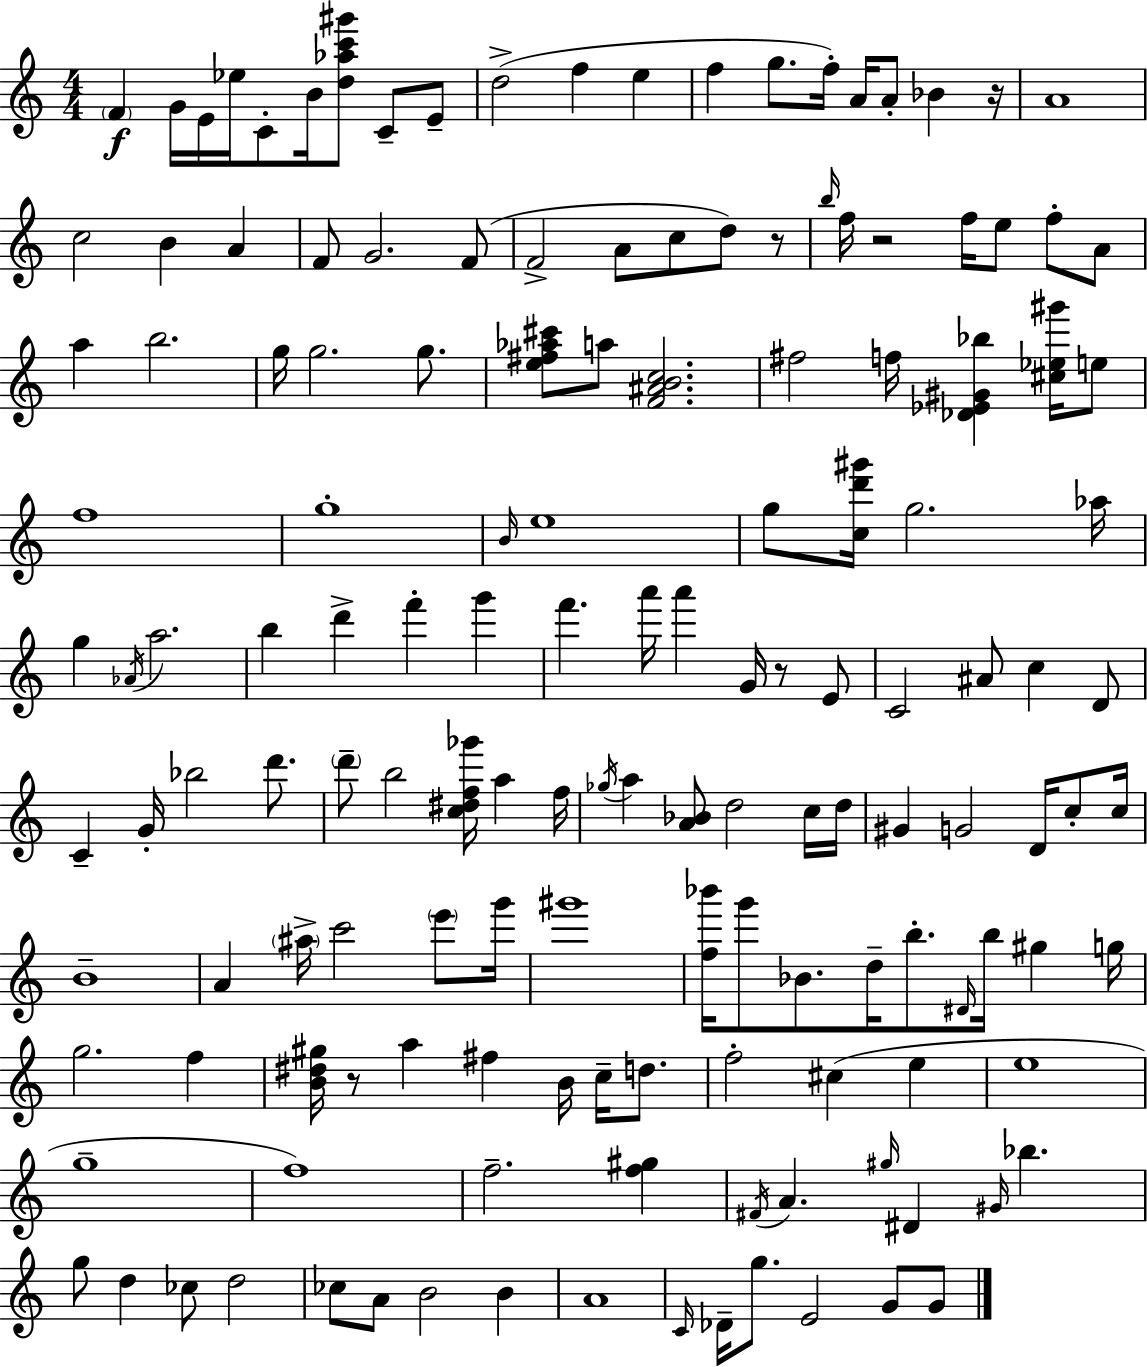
{
  \clef treble
  \numericTimeSignature
  \time 4/4
  \key c \major
  \parenthesize f'4\f g'16 e'16 ees''16 c'8-. b'16 <d'' aes'' c''' gis'''>8 c'8-- e'8-- | d''2->( f''4 e''4 | f''4 g''8. f''16-.) a'16 a'8-. bes'4 r16 | a'1 | \break c''2 b'4 a'4 | f'8 g'2. f'8( | f'2-> a'8 c''8 d''8) r8 | \grace { b''16 } f''16 r2 f''16 e''8 f''8-. a'8 | \break a''4 b''2. | g''16 g''2. g''8. | <e'' fis'' aes'' cis'''>8 a''8 <f' ais' b' c''>2. | fis''2 f''16 <des' ees' gis' bes''>4 <cis'' ees'' gis'''>16 e''8 | \break f''1 | g''1-. | \grace { b'16 } e''1 | g''8 <c'' d''' gis'''>16 g''2. aes''16 | \break g''4 \acciaccatura { aes'16 } a''2. | b''4 d'''4-> f'''4-. g'''4 | f'''4. a'''16 a'''4 g'16 r8 e'8 | c'2 ais'8 c''4 d'8 | \break c'4-- g'16-. bes''2 d'''8. | \parenthesize d'''8-- b''2 <c'' dis'' f'' ges'''>16 a''4 f''16 | \acciaccatura { ges''16 } a''4 <a' bes'>8 d''2 c''16 d''16 | gis'4 g'2 d'16 c''8-. c''16 | \break b'1-- | a'4 \parenthesize ais''16-> c'''2 \parenthesize e'''8 g'''16 | gis'''1 | <f'' bes'''>16 g'''8 bes'8. d''16-- b''8.-. \grace { dis'16 } b''16 gis''4 g''16 | \break g''2. f''4 | <b' dis'' gis''>16 r8 a''4 fis''4 b'16 c''16-- d''8. | f''2-. cis''4( e''4 | e''1 | \break g''1-- | f''1) | f''2.-- <f'' gis''>4 | \acciaccatura { fis'16 } a'4. \grace { gis''16 } dis'4 \grace { gis'16 } bes''4. | \break g''8 d''4 ces''8 d''2 | ces''8 a'8 b'2 b'4 | a'1 | \grace { c'16 } des'16-- g''8. e'2 g'8 g'8 | \break \bar "|."
}